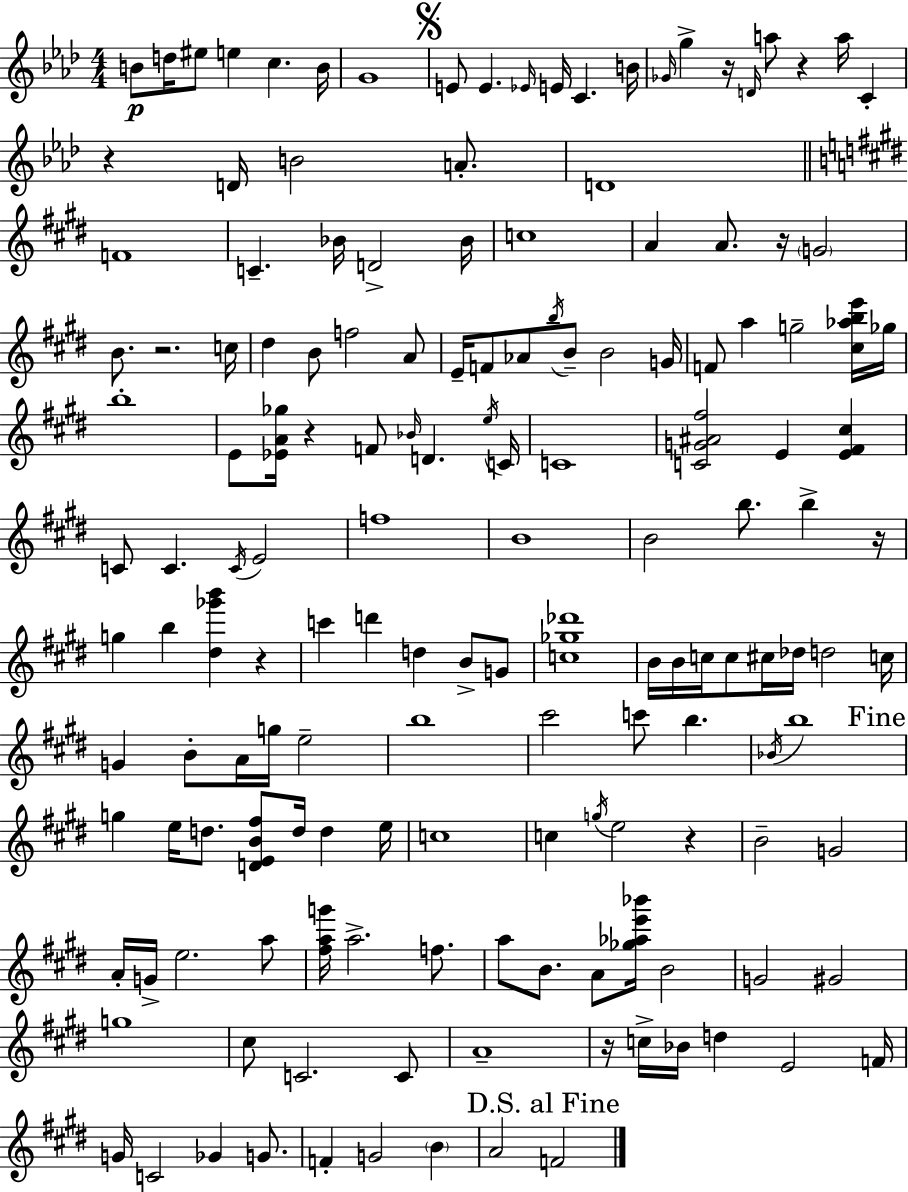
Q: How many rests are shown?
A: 10